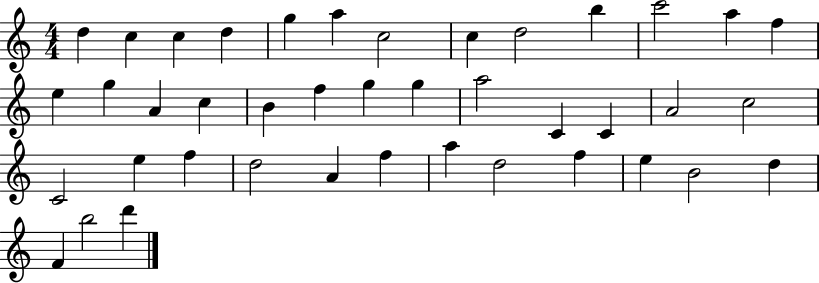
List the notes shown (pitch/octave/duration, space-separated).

D5/q C5/q C5/q D5/q G5/q A5/q C5/h C5/q D5/h B5/q C6/h A5/q F5/q E5/q G5/q A4/q C5/q B4/q F5/q G5/q G5/q A5/h C4/q C4/q A4/h C5/h C4/h E5/q F5/q D5/h A4/q F5/q A5/q D5/h F5/q E5/q B4/h D5/q F4/q B5/h D6/q